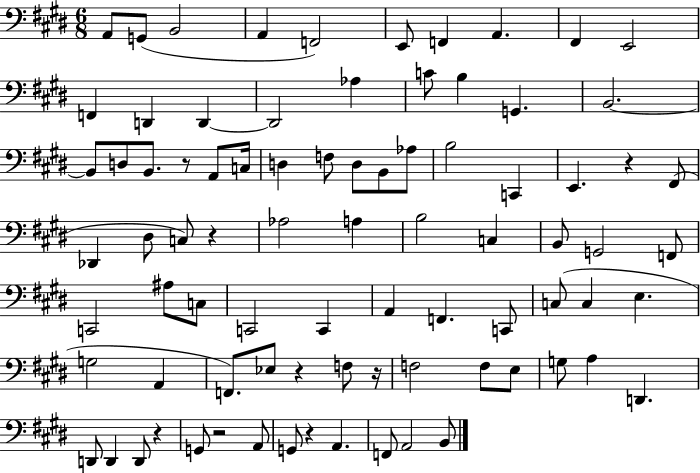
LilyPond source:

{
  \clef bass
  \numericTimeSignature
  \time 6/8
  \key e \major
  a,8 g,8( b,2 | a,4 f,2) | e,8 f,4 a,4. | fis,4 e,2 | \break f,4 d,4 d,4~ | d,2 aes4 | c'8 b4 g,4. | b,2.~ | \break b,8 d8 b,8. r8 a,8 c16 | d4 f8 d8 b,8 aes8 | b2 c,4 | e,4. r4 fis,8( | \break des,4 dis8 c8) r4 | aes2 a4 | b2 c4 | b,8 g,2 f,8 | \break c,2 ais8 c8 | c,2 c,4 | a,4 f,4. c,8 | c8( c4 e4. | \break g2 a,4 | f,8.) ees8 r4 f8 r16 | f2 f8 e8 | g8 a4 d,4. | \break d,8 d,4 d,8 r4 | g,8 r2 a,8 | g,8 r4 a,4. | f,8 a,2 b,8 | \break \bar "|."
}